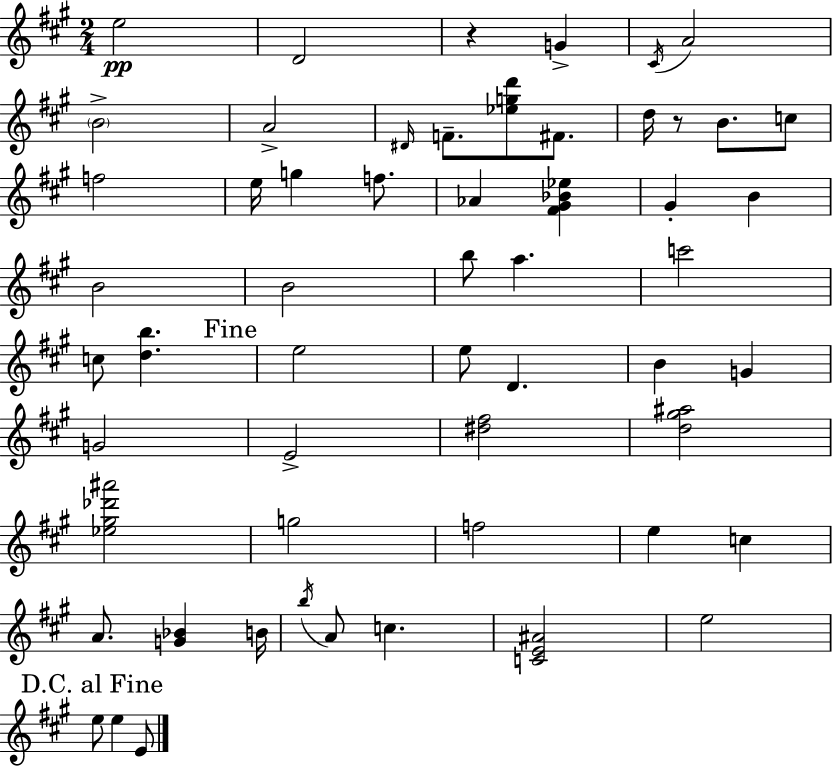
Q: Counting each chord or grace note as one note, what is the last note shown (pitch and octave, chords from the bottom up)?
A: E4